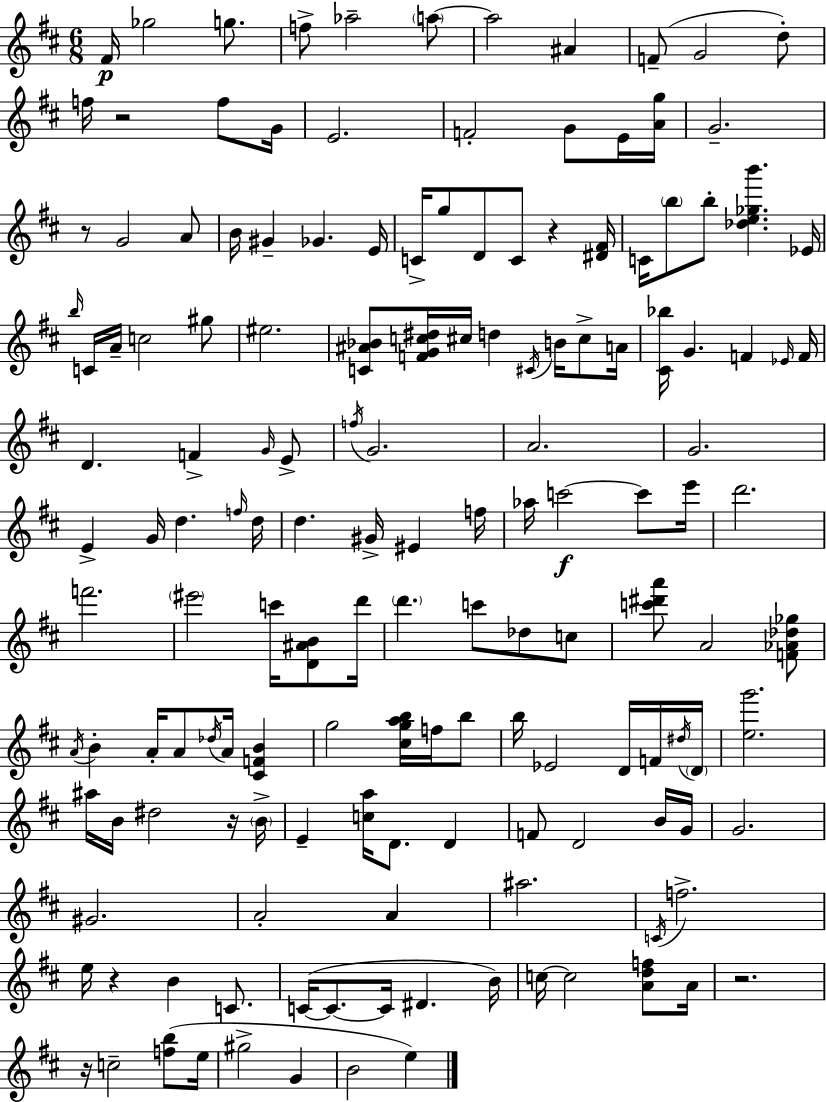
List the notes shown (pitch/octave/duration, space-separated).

F#4/s Gb5/h G5/e. F5/e Ab5/h A5/e A5/h A#4/q F4/e G4/h D5/e F5/s R/h F5/e G4/s E4/h. F4/h G4/e E4/s [A4,G5]/s G4/h. R/e G4/h A4/e B4/s G#4/q Gb4/q. E4/s C4/s G5/e D4/e C4/e R/q [D#4,F#4]/s C4/s B5/e B5/e [Db5,E5,Gb5,B6]/q. Eb4/s {B5/s} C4/s A4/s C5/h G#5/e E#5/h. [C4,A#4,Bb4]/e [F4,G4,C5,D#5]/s C#5/s D5/q {C#4/s} B4/s C#5/e A4/s [C#4,Bb5]/s G4/q. F4/q {Eb4/s} F4/s D4/q. F4/q {G4/s} E4/e {F5/s} G4/h. A4/h. G4/h. E4/q G4/s D5/q. {F5/s} D5/s D5/q. G#4/s E#4/q F5/s Ab5/s C6/h C6/e E6/s D6/h. F6/h. E#6/h C6/s [D4,A#4,B4]/e D6/s D6/q. C6/e Db5/e C5/e [C6,D#6,A6]/e A4/h [F4,Ab4,Db5,Gb5]/e {A4/s} B4/q A4/s A4/e {Db5/s} A4/s [C#4,F4,B4]/q G5/h [C#5,G5,A5,B5]/s F5/s B5/e B5/s Eb4/h D4/s F4/s {D#5/s} D4/s [E5,G6]/h. A#5/s B4/s D#5/h R/s B4/s E4/q [C5,A5]/s D4/e. D4/q F4/e D4/h B4/s G4/s G4/h. G#4/h. A4/h A4/q A#5/h. {C4/s} F5/h. E5/s R/q B4/q C4/e. C4/s C4/e. C4/s D#4/q. B4/s C5/s C5/h [A4,D5,F5]/e A4/s R/h. R/s C5/h [F5,B5]/e E5/s G#5/h G4/q B4/h E5/q